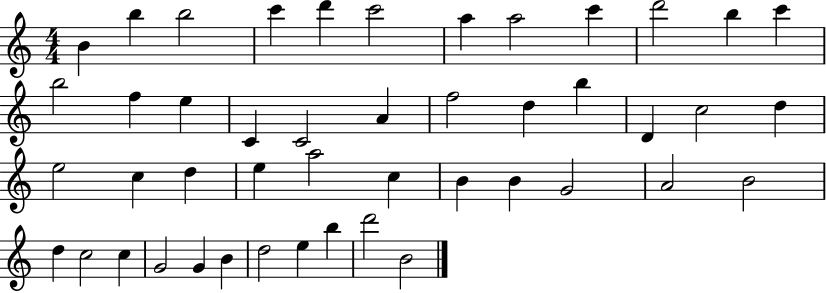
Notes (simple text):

B4/q B5/q B5/h C6/q D6/q C6/h A5/q A5/h C6/q D6/h B5/q C6/q B5/h F5/q E5/q C4/q C4/h A4/q F5/h D5/q B5/q D4/q C5/h D5/q E5/h C5/q D5/q E5/q A5/h C5/q B4/q B4/q G4/h A4/h B4/h D5/q C5/h C5/q G4/h G4/q B4/q D5/h E5/q B5/q D6/h B4/h